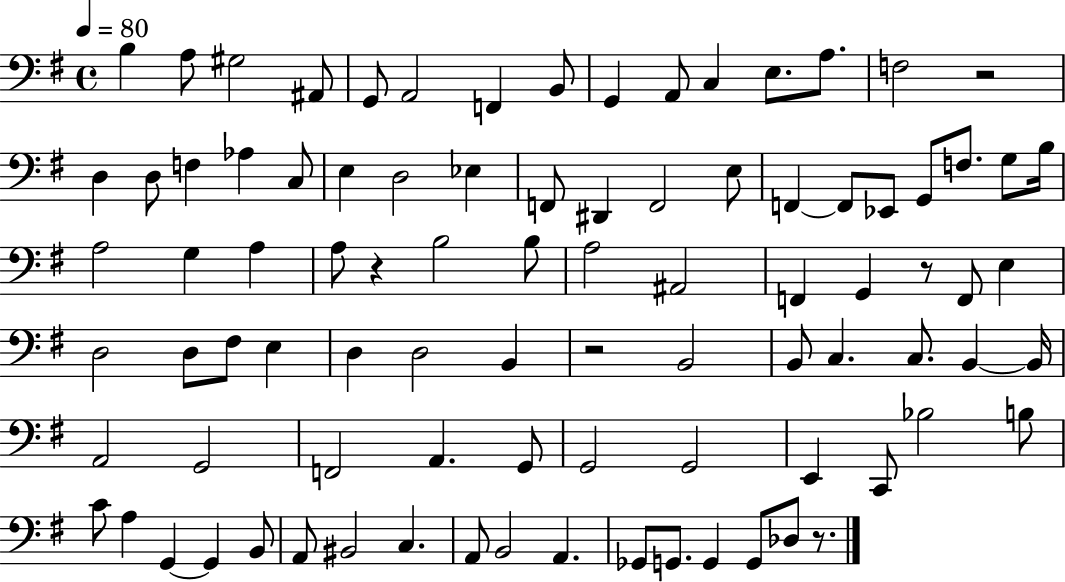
B3/q A3/e G#3/h A#2/e G2/e A2/h F2/q B2/e G2/q A2/e C3/q E3/e. A3/e. F3/h R/h D3/q D3/e F3/q Ab3/q C3/e E3/q D3/h Eb3/q F2/e D#2/q F2/h E3/e F2/q F2/e Eb2/e G2/e F3/e. G3/e B3/s A3/h G3/q A3/q A3/e R/q B3/h B3/e A3/h A#2/h F2/q G2/q R/e F2/e E3/q D3/h D3/e F#3/e E3/q D3/q D3/h B2/q R/h B2/h B2/e C3/q. C3/e. B2/q B2/s A2/h G2/h F2/h A2/q. G2/e G2/h G2/h E2/q C2/e Bb3/h B3/e C4/e A3/q G2/q G2/q B2/e A2/e B#2/h C3/q. A2/e B2/h A2/q. Gb2/e G2/e. G2/q G2/e Db3/e R/e.